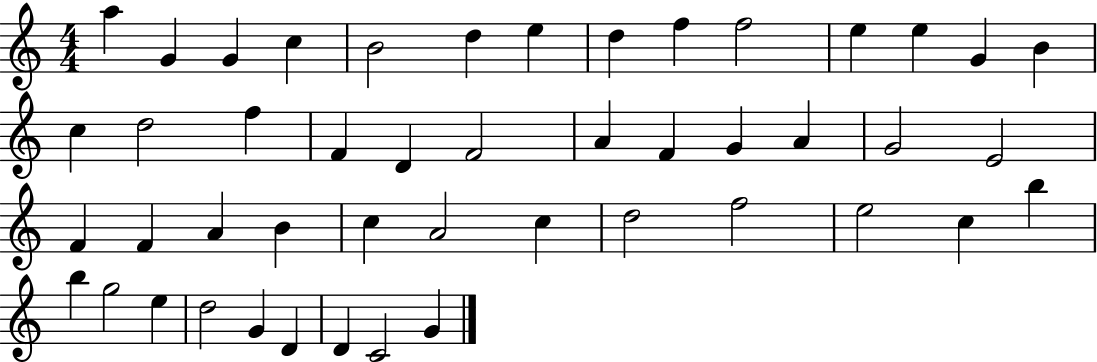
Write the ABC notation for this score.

X:1
T:
M:4/4
L:1/8
K:C
a2 G2 G2 c2 | B4 d2 e2 | d2 f2 f4 | e2 e2 G2 B2 |
c2 d4 f2 | F2 D2 F4 | A2 F2 G2 A2 | G4 E4 |
F2 F2 A2 B2 | c2 A4 c2 | d4 f4 | e4 c2 b2 |
b2 g4 e2 | d4 G2 D2 | D2 C4 G2 |]